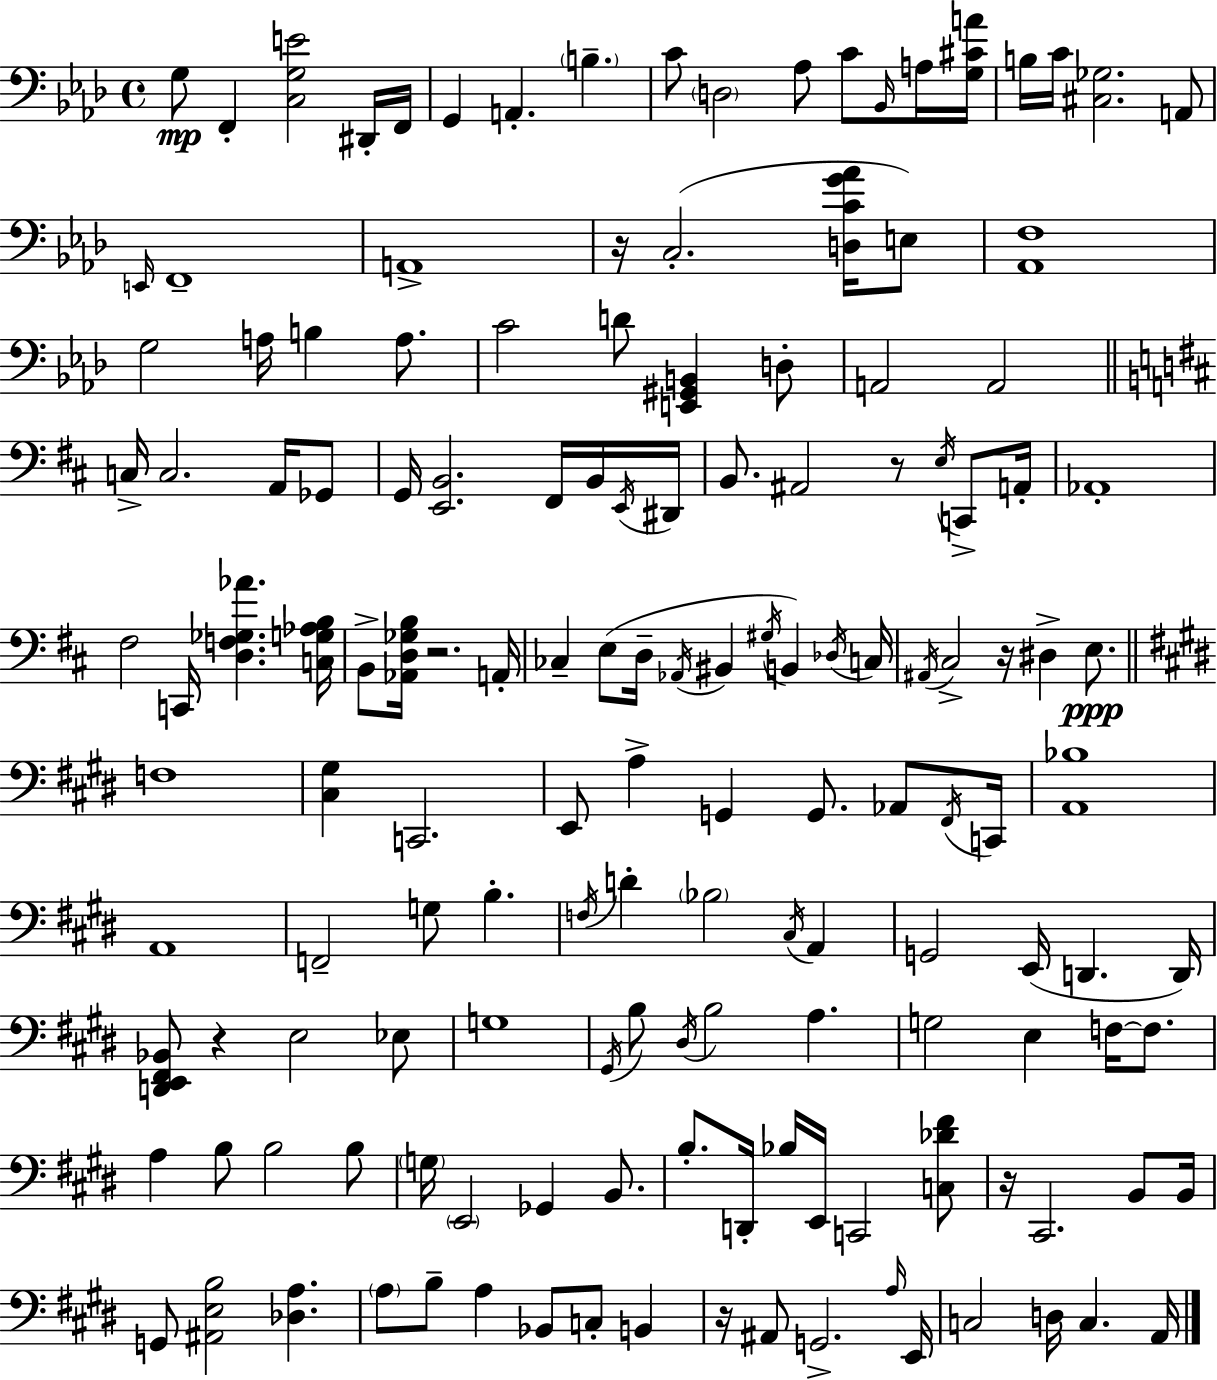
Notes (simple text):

G3/e F2/q [C3,G3,E4]/h D#2/s F2/s G2/q A2/q. B3/q. C4/e D3/h Ab3/e C4/e {Bb2/s} A3/s [G3,C#4,A4]/s B3/s C4/s [C#3,Gb3]/h. A2/e {E2/s} F2/w A2/w R/s C3/h. [D3,C4,G4,Ab4]/s E3/e [Ab2,F3]/w G3/h A3/s B3/q A3/e. C4/h D4/e [E2,G#2,B2]/q D3/e A2/h A2/h C3/s C3/h. A2/s Gb2/e G2/s [E2,B2]/h. F#2/s B2/s {E2/s} D#2/s B2/e. A#2/h R/e {E3/s} C2/e A2/s Ab2/w F#3/h C2/s [D3,F3,Gb3,Ab4]/q. [C3,G3,Ab3,B3]/s B2/e [Ab2,D3,Gb3,B3]/s R/h. A2/s Cb3/q E3/e D3/s {Ab2/s} B#2/q {G#3/s} B2/q {Db3/s} C3/s {A#2/s} C#3/h R/s D#3/q E3/e. F3/w [C#3,G#3]/q C2/h. E2/e A3/q G2/q G2/e. Ab2/e {F#2/s} C2/s [A2,Bb3]/w A2/w F2/h G3/e B3/q. {F3/s} D4/q Bb3/h {C#3/s} A2/q G2/h E2/s D2/q. D2/s [D2,E2,F#2,Bb2]/e R/q E3/h Eb3/e G3/w {G#2/s} B3/e {D#3/s} B3/h A3/q. G3/h E3/q F3/s F3/e. A3/q B3/e B3/h B3/e G3/s E2/h Gb2/q B2/e. B3/e. D2/s Bb3/s E2/s C2/h [C3,Db4,F#4]/e R/s C#2/h. B2/e B2/s G2/e [A#2,E3,B3]/h [Db3,A3]/q. A3/e B3/e A3/q Bb2/e C3/e B2/q R/s A#2/e G2/h. {A3/s} E2/s C3/h D3/s C3/q. A2/s